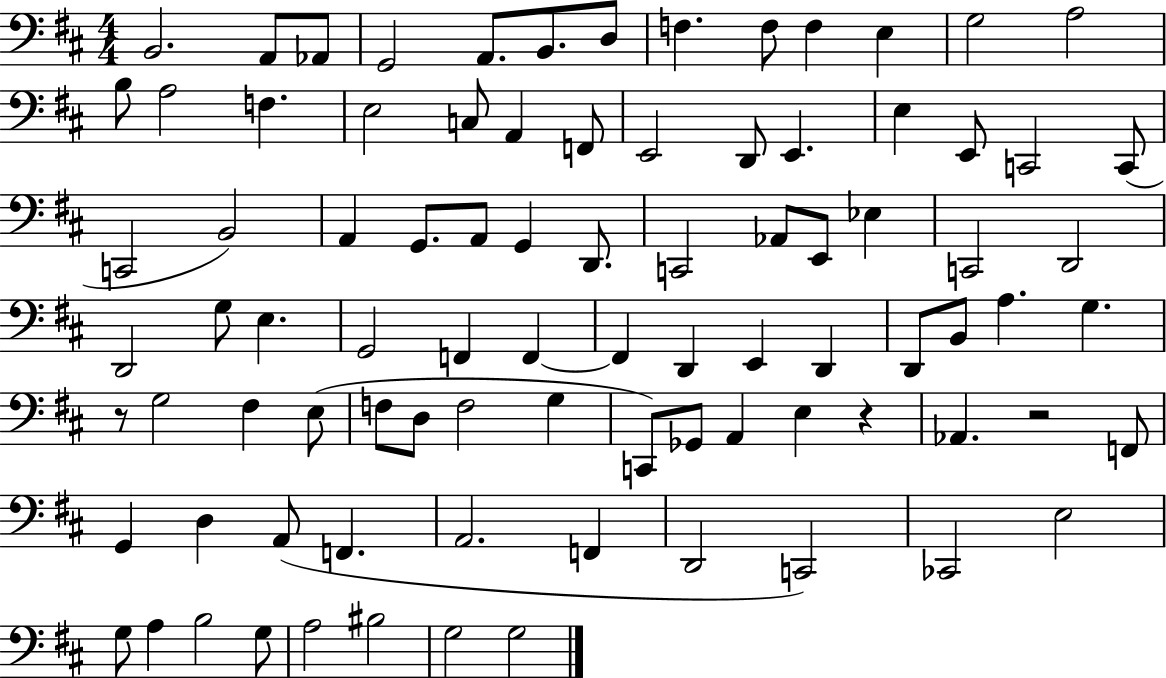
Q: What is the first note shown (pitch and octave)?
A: B2